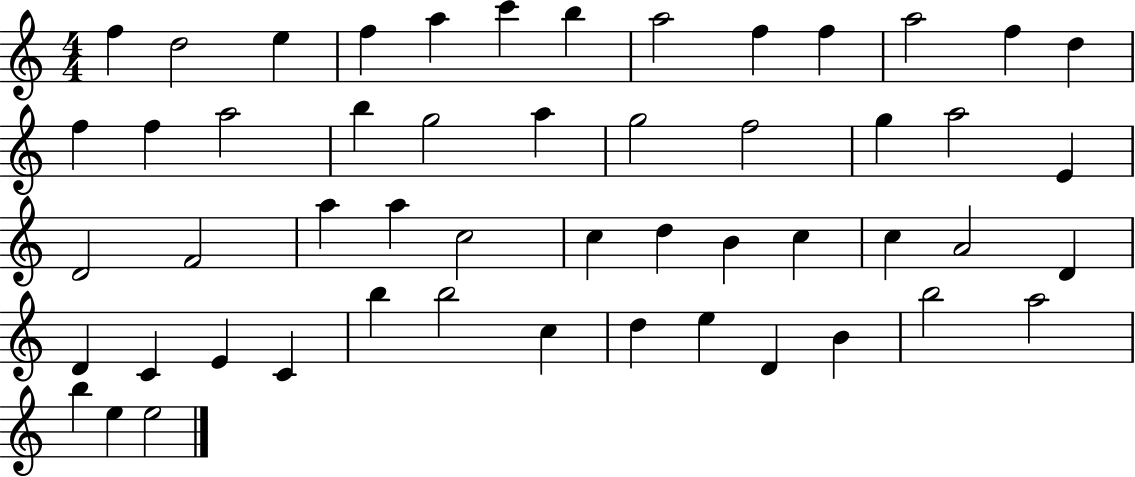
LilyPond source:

{
  \clef treble
  \numericTimeSignature
  \time 4/4
  \key c \major
  f''4 d''2 e''4 | f''4 a''4 c'''4 b''4 | a''2 f''4 f''4 | a''2 f''4 d''4 | \break f''4 f''4 a''2 | b''4 g''2 a''4 | g''2 f''2 | g''4 a''2 e'4 | \break d'2 f'2 | a''4 a''4 c''2 | c''4 d''4 b'4 c''4 | c''4 a'2 d'4 | \break d'4 c'4 e'4 c'4 | b''4 b''2 c''4 | d''4 e''4 d'4 b'4 | b''2 a''2 | \break b''4 e''4 e''2 | \bar "|."
}